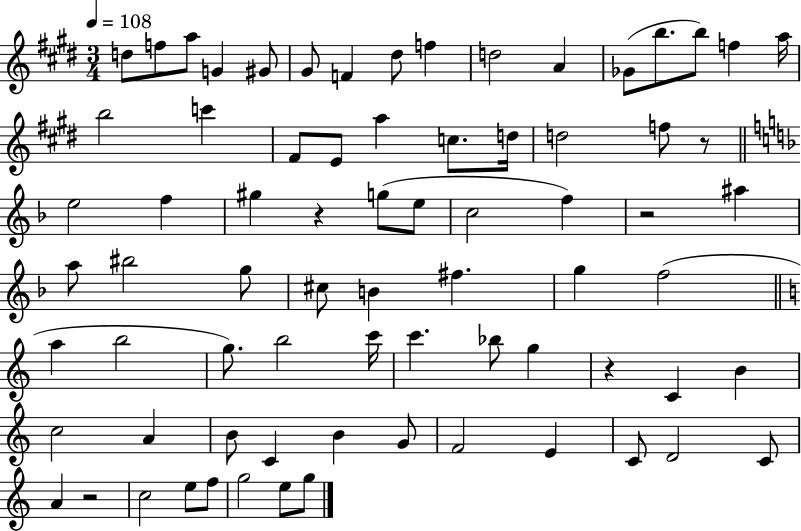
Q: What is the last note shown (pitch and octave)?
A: G5